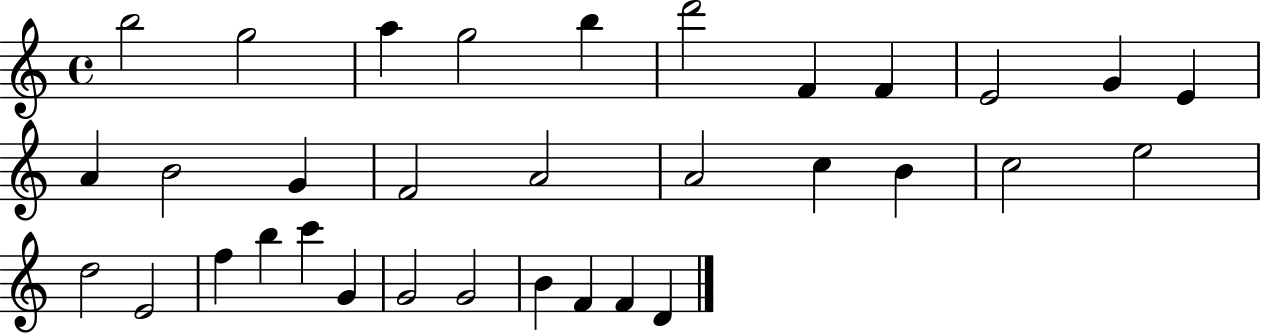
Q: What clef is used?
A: treble